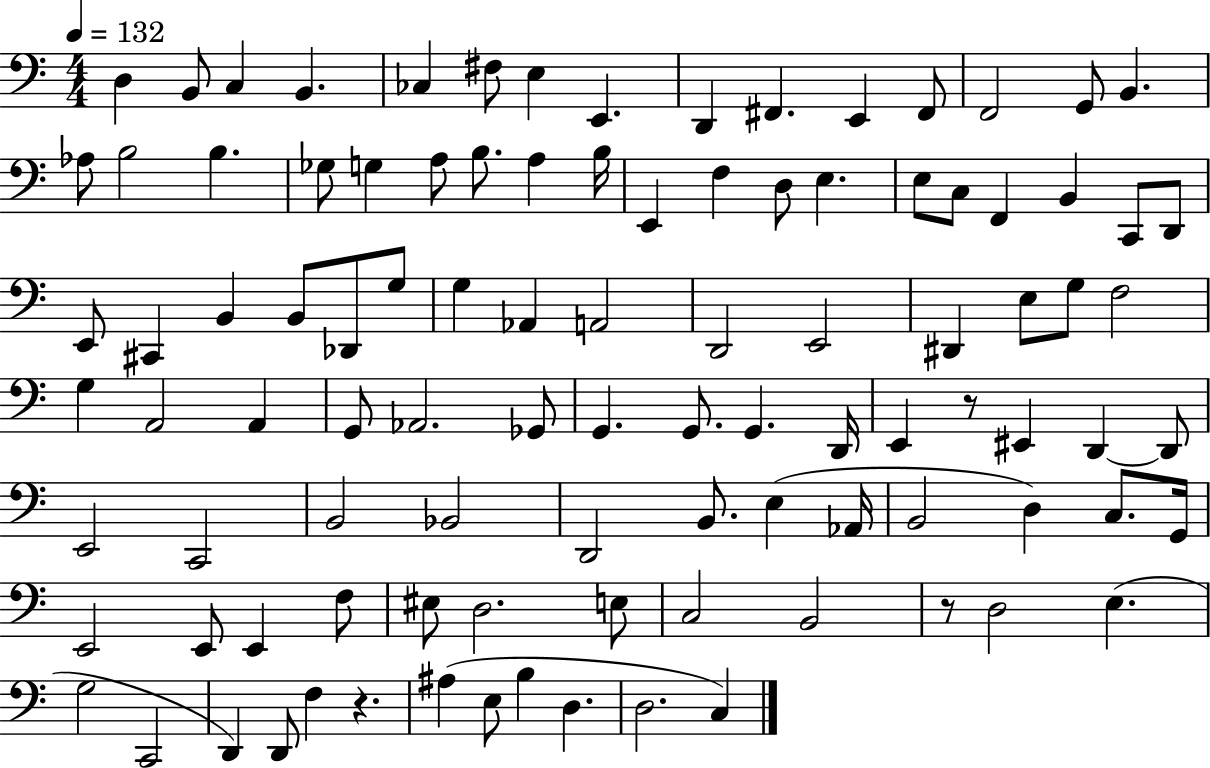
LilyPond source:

{
  \clef bass
  \numericTimeSignature
  \time 4/4
  \key c \major
  \tempo 4 = 132
  d4 b,8 c4 b,4. | ces4 fis8 e4 e,4. | d,4 fis,4. e,4 fis,8 | f,2 g,8 b,4. | \break aes8 b2 b4. | ges8 g4 a8 b8. a4 b16 | e,4 f4 d8 e4. | e8 c8 f,4 b,4 c,8 d,8 | \break e,8 cis,4 b,4 b,8 des,8 g8 | g4 aes,4 a,2 | d,2 e,2 | dis,4 e8 g8 f2 | \break g4 a,2 a,4 | g,8 aes,2. ges,8 | g,4. g,8. g,4. d,16 | e,4 r8 eis,4 d,4~ d,8 | \break e,2 c,2 | b,2 bes,2 | d,2 b,8. e4( aes,16 | b,2 d4) c8. g,16 | \break e,2 e,8 e,4 f8 | eis8 d2. e8 | c2 b,2 | r8 d2 e4.( | \break g2 c,2 | d,4) d,8 f4 r4. | ais4( e8 b4 d4. | d2. c4) | \break \bar "|."
}